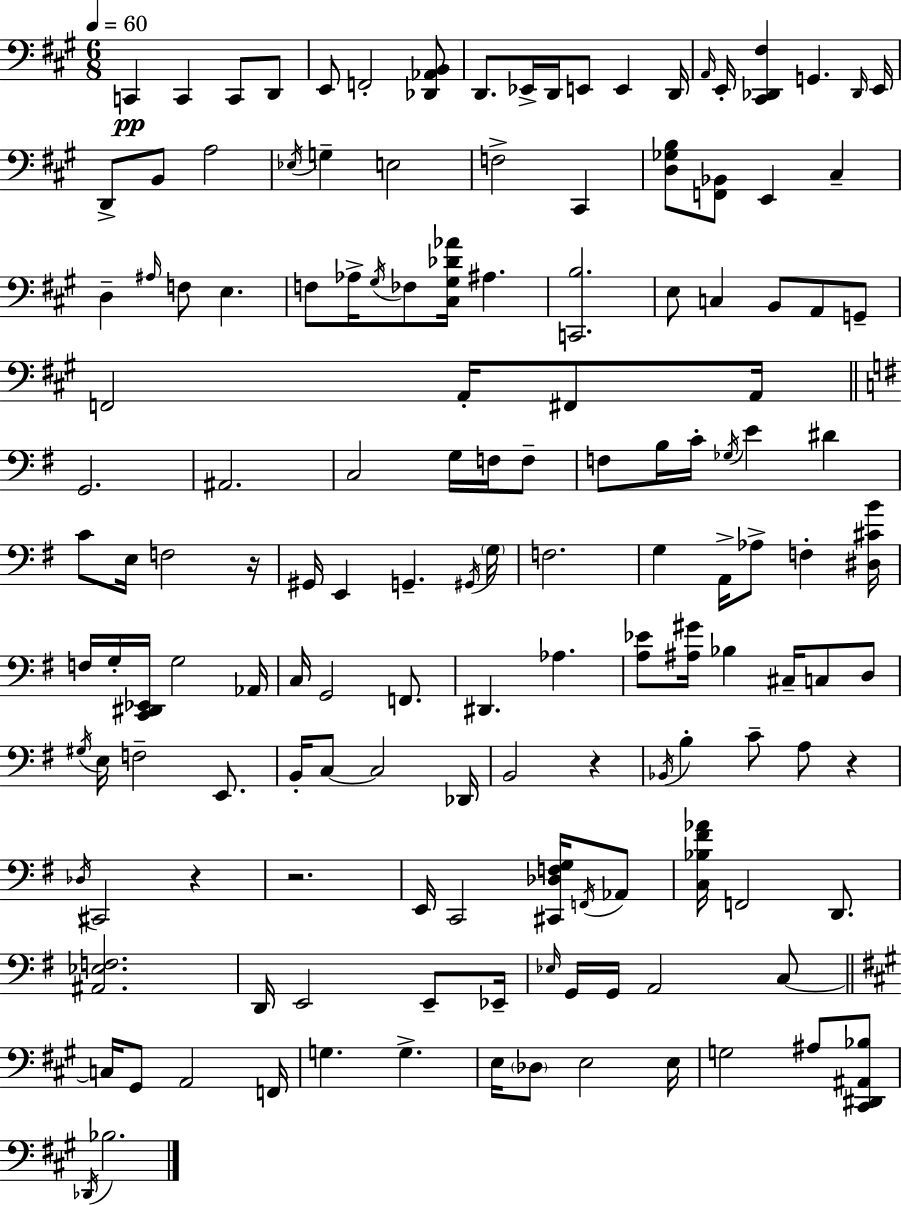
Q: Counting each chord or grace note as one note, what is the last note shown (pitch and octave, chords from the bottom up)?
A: Bb3